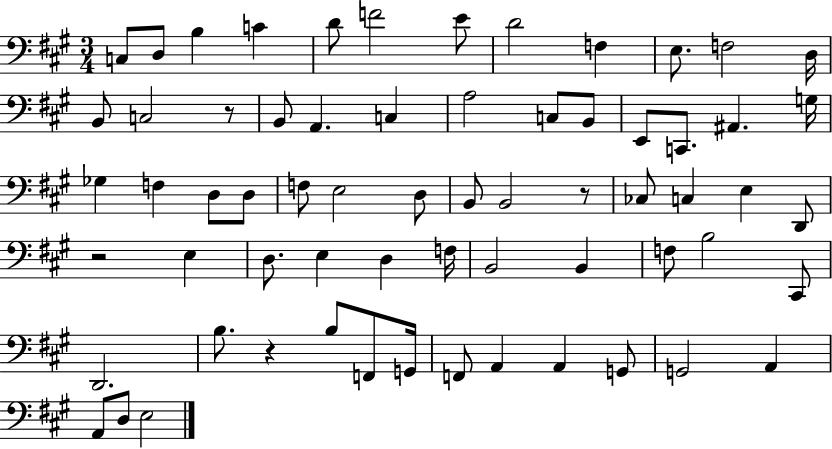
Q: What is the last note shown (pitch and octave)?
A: E3